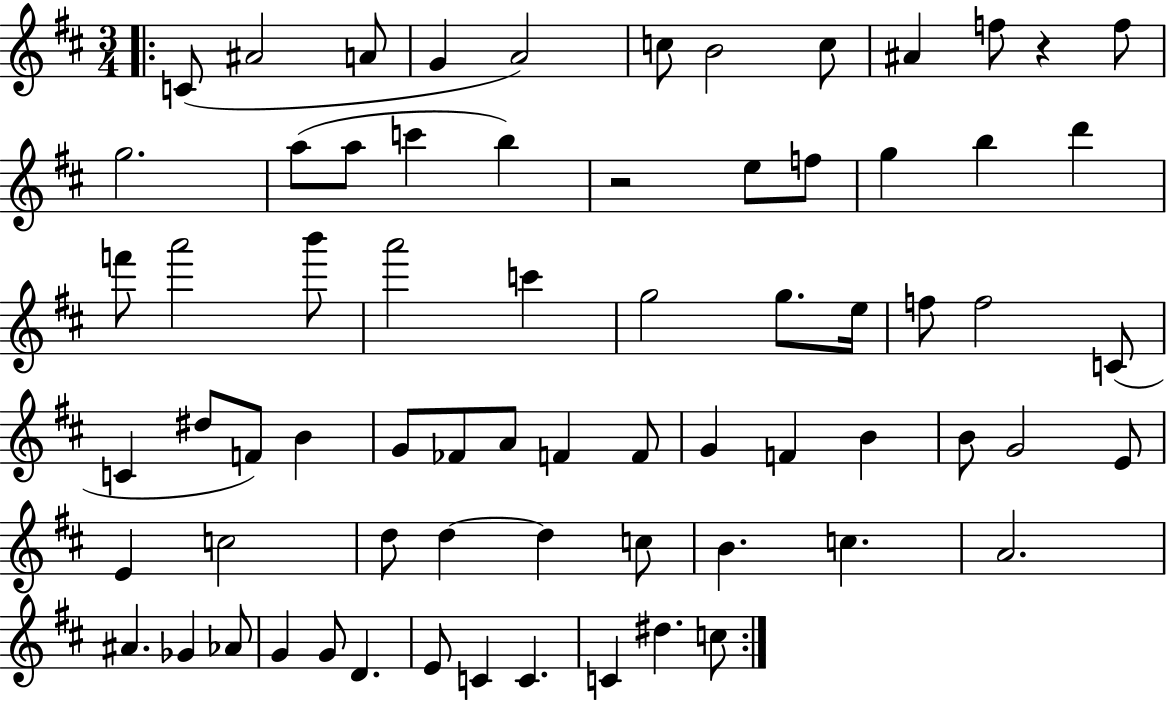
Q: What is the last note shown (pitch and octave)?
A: C5